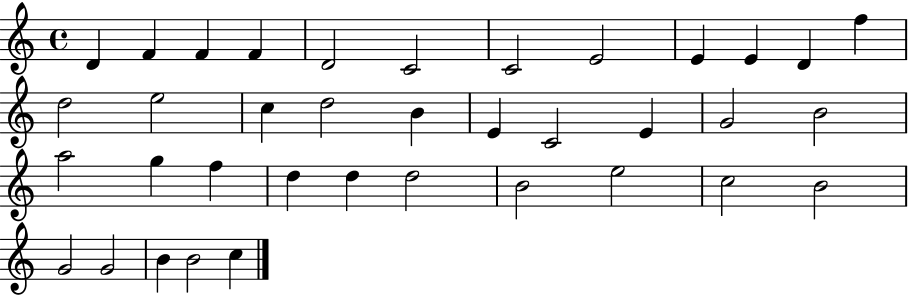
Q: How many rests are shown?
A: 0